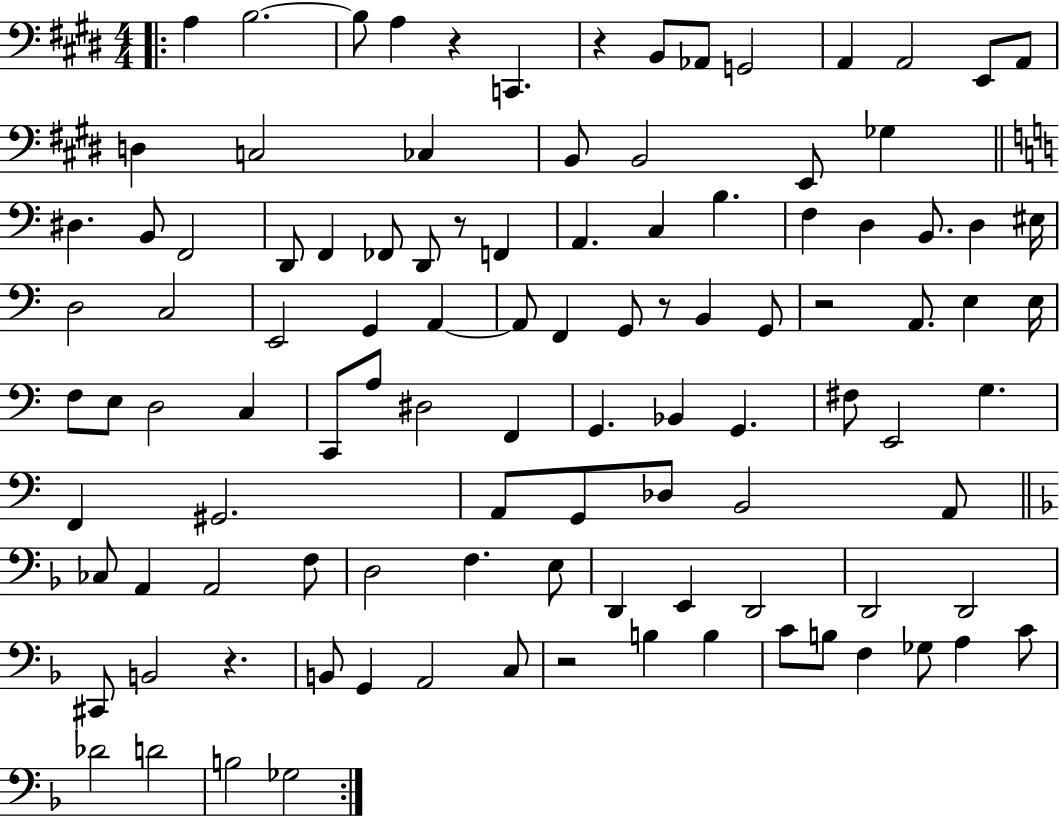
{
  \clef bass
  \numericTimeSignature
  \time 4/4
  \key e \major
  \repeat volta 2 { \bar ".|:" a4 b2.~ | b8 a4 r4 c,4. | r4 b,8 aes,8 g,2 | a,4 a,2 e,8 a,8 | \break d4 c2 ces4 | b,8 b,2 e,8 ges4 | \bar "||" \break \key a \minor dis4. b,8 f,2 | d,8 f,4 fes,8 d,8 r8 f,4 | a,4. c4 b4. | f4 d4 b,8. d4 eis16 | \break d2 c2 | e,2 g,4 a,4~ | a,8 f,4 g,8 r8 b,4 g,8 | r2 a,8. e4 e16 | \break f8 e8 d2 c4 | c,8 a8 dis2 f,4 | g,4. bes,4 g,4. | fis8 e,2 g4. | \break f,4 gis,2. | a,8 g,8 des8 b,2 a,8 | \bar "||" \break \key f \major ces8 a,4 a,2 f8 | d2 f4. e8 | d,4 e,4 d,2 | d,2 d,2 | \break cis,8 b,2 r4. | b,8 g,4 a,2 c8 | r2 b4 b4 | c'8 b8 f4 ges8 a4 c'8 | \break des'2 d'2 | b2 ges2 | }
}